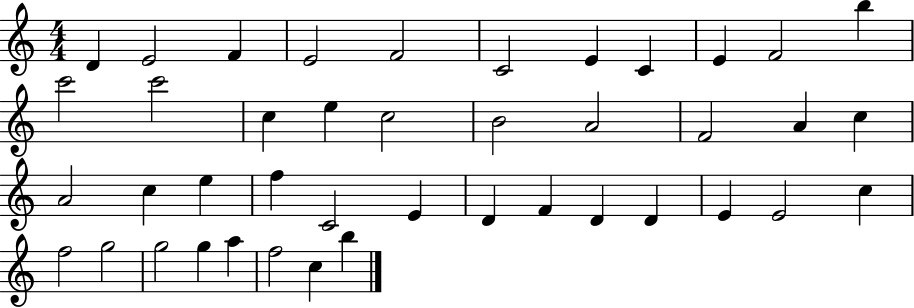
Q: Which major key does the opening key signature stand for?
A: C major